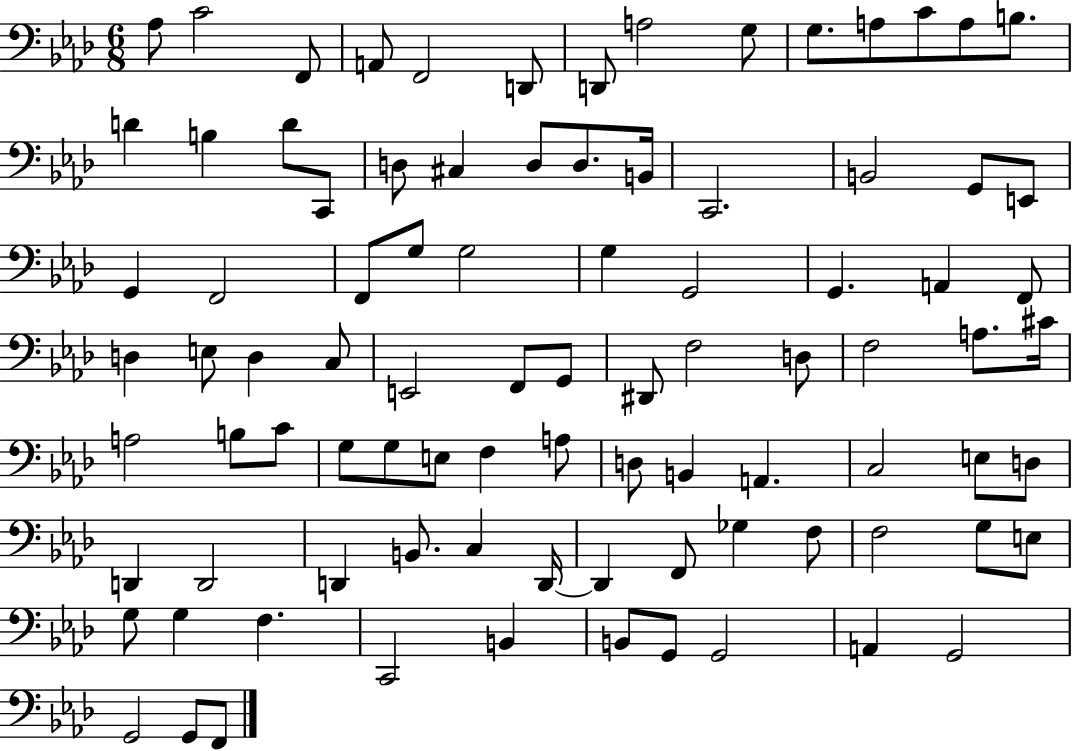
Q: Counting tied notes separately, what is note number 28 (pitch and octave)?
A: G2